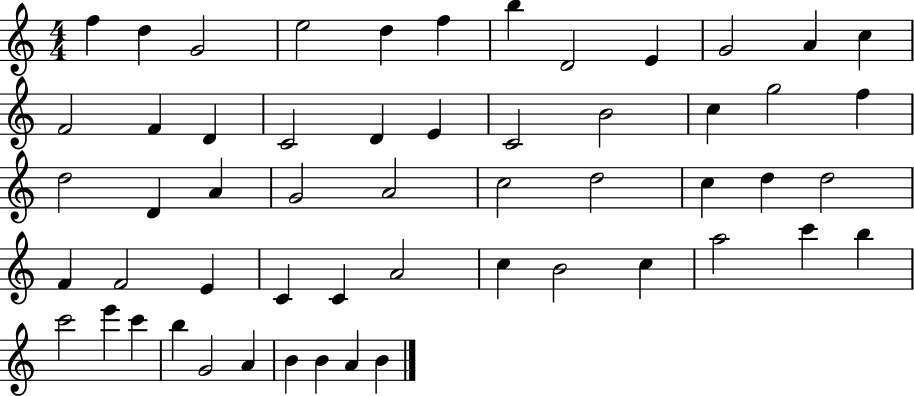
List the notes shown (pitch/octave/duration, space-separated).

F5/q D5/q G4/h E5/h D5/q F5/q B5/q D4/h E4/q G4/h A4/q C5/q F4/h F4/q D4/q C4/h D4/q E4/q C4/h B4/h C5/q G5/h F5/q D5/h D4/q A4/q G4/h A4/h C5/h D5/h C5/q D5/q D5/h F4/q F4/h E4/q C4/q C4/q A4/h C5/q B4/h C5/q A5/h C6/q B5/q C6/h E6/q C6/q B5/q G4/h A4/q B4/q B4/q A4/q B4/q